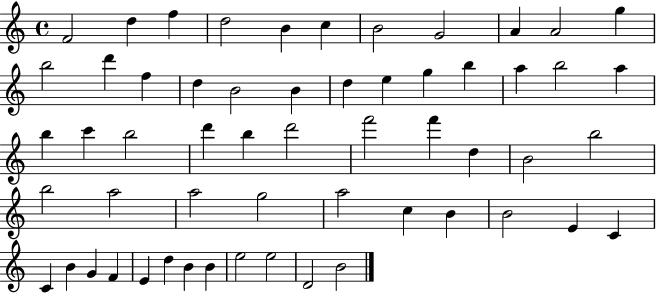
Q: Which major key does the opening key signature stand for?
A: C major